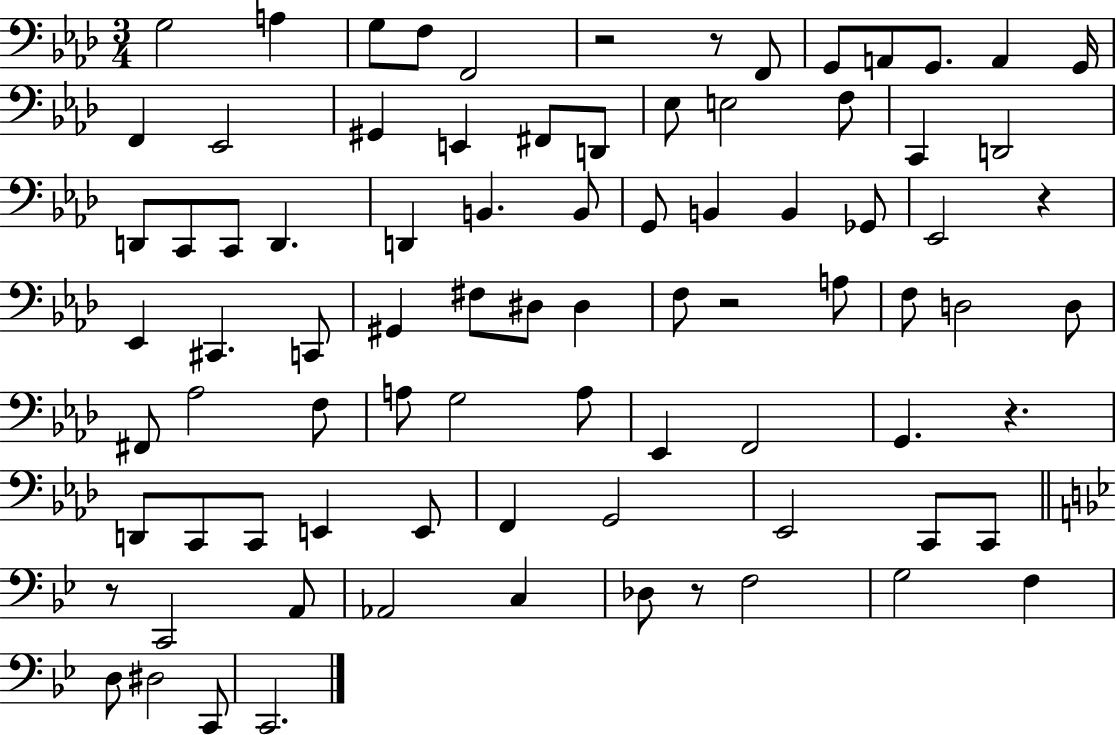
G3/h A3/q G3/e F3/e F2/h R/h R/e F2/e G2/e A2/e G2/e. A2/q G2/s F2/q Eb2/h G#2/q E2/q F#2/e D2/e Eb3/e E3/h F3/e C2/q D2/h D2/e C2/e C2/e D2/q. D2/q B2/q. B2/e G2/e B2/q B2/q Gb2/e Eb2/h R/q Eb2/q C#2/q. C2/e G#2/q F#3/e D#3/e D#3/q F3/e R/h A3/e F3/e D3/h D3/e F#2/e Ab3/h F3/e A3/e G3/h A3/e Eb2/q F2/h G2/q. R/q. D2/e C2/e C2/e E2/q E2/e F2/q G2/h Eb2/h C2/e C2/e R/e C2/h A2/e Ab2/h C3/q Db3/e R/e F3/h G3/h F3/q D3/e D#3/h C2/e C2/h.